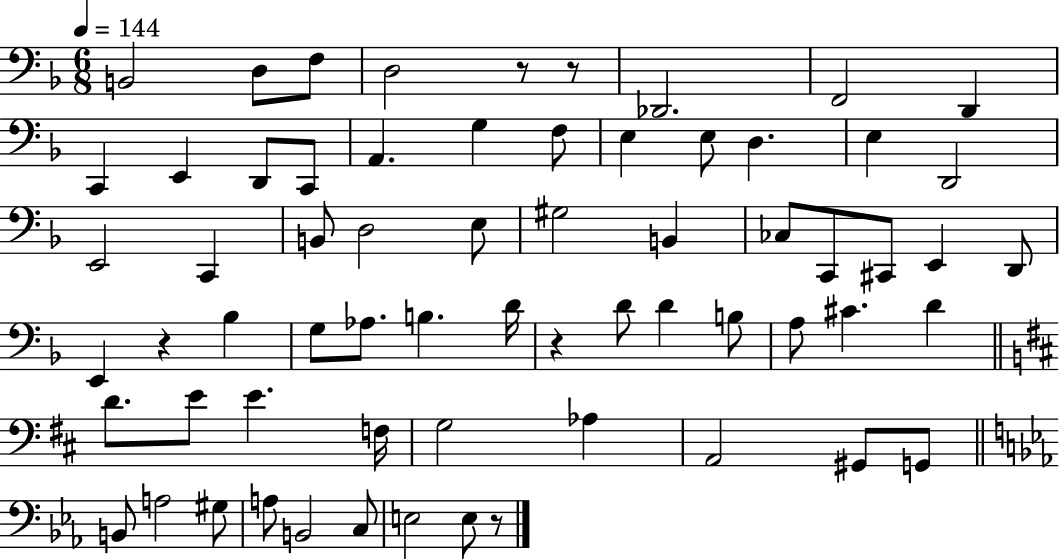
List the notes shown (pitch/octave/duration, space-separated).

B2/h D3/e F3/e D3/h R/e R/e Db2/h. F2/h D2/q C2/q E2/q D2/e C2/e A2/q. G3/q F3/e E3/q E3/e D3/q. E3/q D2/h E2/h C2/q B2/e D3/h E3/e G#3/h B2/q Cb3/e C2/e C#2/e E2/q D2/e E2/q R/q Bb3/q G3/e Ab3/e. B3/q. D4/s R/q D4/e D4/q B3/e A3/e C#4/q. D4/q D4/e. E4/e E4/q. F3/s G3/h Ab3/q A2/h G#2/e G2/e B2/e A3/h G#3/e A3/e B2/h C3/e E3/h E3/e R/e